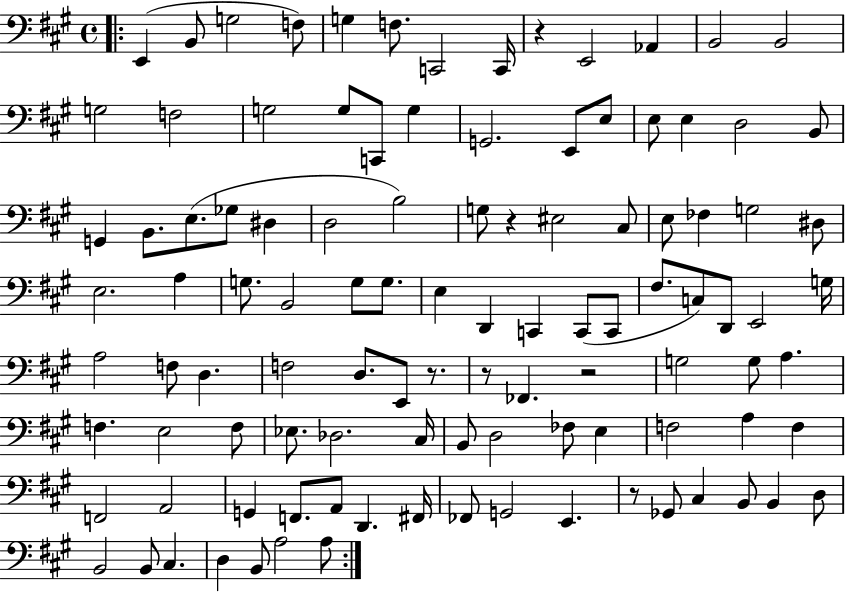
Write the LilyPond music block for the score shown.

{
  \clef bass
  \time 4/4
  \defaultTimeSignature
  \key a \major
  \repeat volta 2 { \bar ".|:" e,4( b,8 g2 f8) | g4 f8. c,2 c,16 | r4 e,2 aes,4 | b,2 b,2 | \break g2 f2 | g2 g8 c,8 g4 | g,2. e,8 e8 | e8 e4 d2 b,8 | \break g,4 b,8. e8.( ges8 dis4 | d2 b2) | g8 r4 eis2 cis8 | e8 fes4 g2 dis8 | \break e2. a4 | g8. b,2 g8 g8. | e4 d,4 c,4 c,8( c,8 | fis8. c8) d,8 e,2 g16 | \break a2 f8 d4. | f2 d8. e,8 r8. | r8 fes,4. r2 | g2 g8 a4. | \break f4. e2 f8 | ees8. des2. cis16 | b,8 d2 fes8 e4 | f2 a4 f4 | \break f,2 a,2 | g,4 f,8. a,8 d,4. fis,16 | fes,8 g,2 e,4. | r8 ges,8 cis4 b,8 b,4 d8 | \break b,2 b,8 cis4. | d4 b,8 a2 a8 | }
}